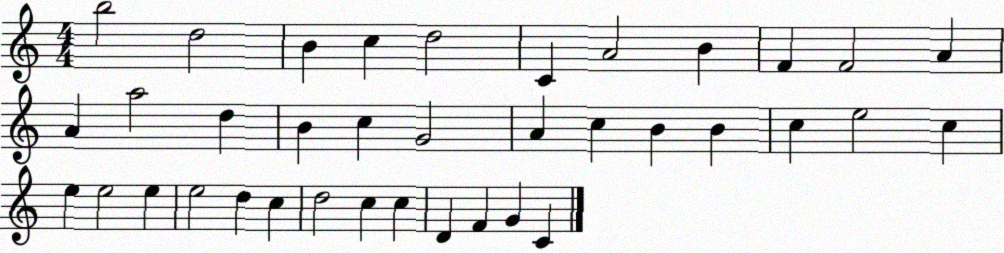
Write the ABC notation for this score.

X:1
T:
M:4/4
L:1/8
K:C
b4 d4 | B2 c2 d4 | C2 A4 B2 | F2 F4 A2 |
A2 a4 d2 | B2 c2 G4 | A2 c2 B2 B2 | c2 e4 c2 |
e2 e4 e2 | e4 d2 c2 | d4 c2 c2 | D2 F2 G2 C2 |]